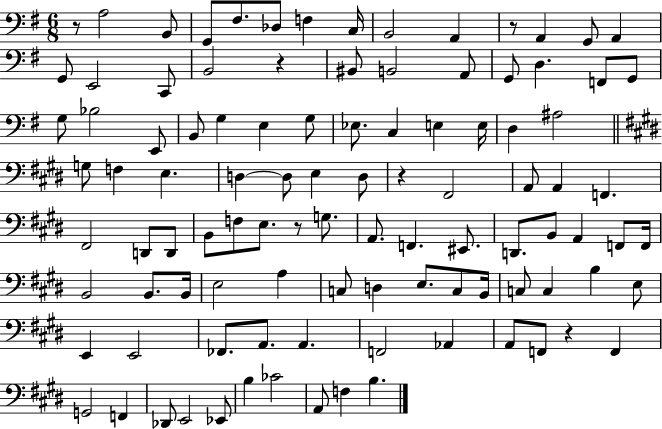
X:1
T:
M:6/8
L:1/8
K:G clef=bass
z A,4 B,, | G,, F,3/2 _D, =F,2 C,/2 | B,,4 A,,2 | z A,,2 G,, A,,2 |
G,, E,,4 C,, | B,,4 z2 | ^B,, =B,,4 A,, | G,, D,3 =F,, G,, |
G, _B,4 E,, | B,, G,2 E,2 G, | _E,3/2 C,2 =E,2 =E,/2 | D,2 ^A,4 ||
K:E clef=bass
=G, =F,2 E,3 | =D,2- =D, E,2 =D, | z2 F,,4 | A,, A,,2 =F,,3 |
F,,4 =D,, =D,, | B,, =F, E,3/2 z =G,3/2 | A,,3/2 =F,,3 ^E,,3/2 | =D,,3/2 B,, A,,2 =F,, =F,,/2 |
B,,4 B,,3/2 B,,/2 | E,4 A,2 | =C, =D,2 E,3/2 =C, B,,/2 | =C, =C,2 B,2 E, |
E,,2 E,,4 | _F,,3/2 A,,3/2 A,,3 | =F,,4 _A,,2 | A,, =F,, z2 =F,,2 |
=G,,4 =F,,2 | _D,, E,,4 _E,, | B,2 _C4 | A,, =F,2 B,3 |]